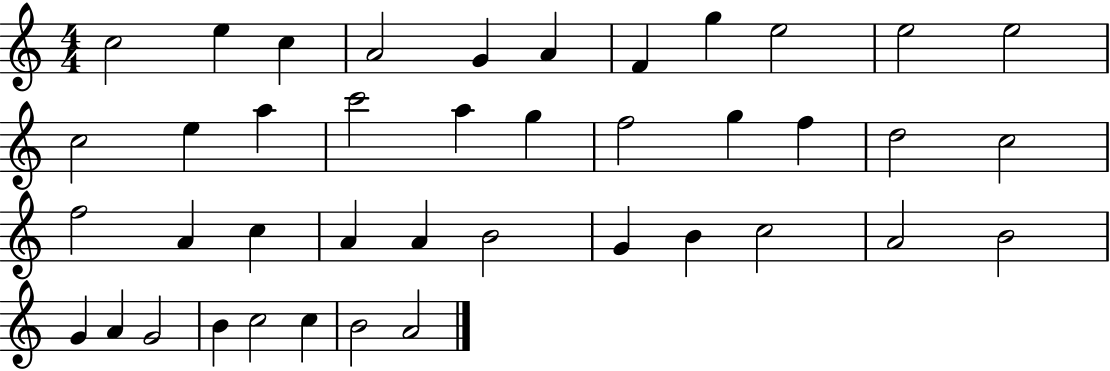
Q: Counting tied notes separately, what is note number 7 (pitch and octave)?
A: F4